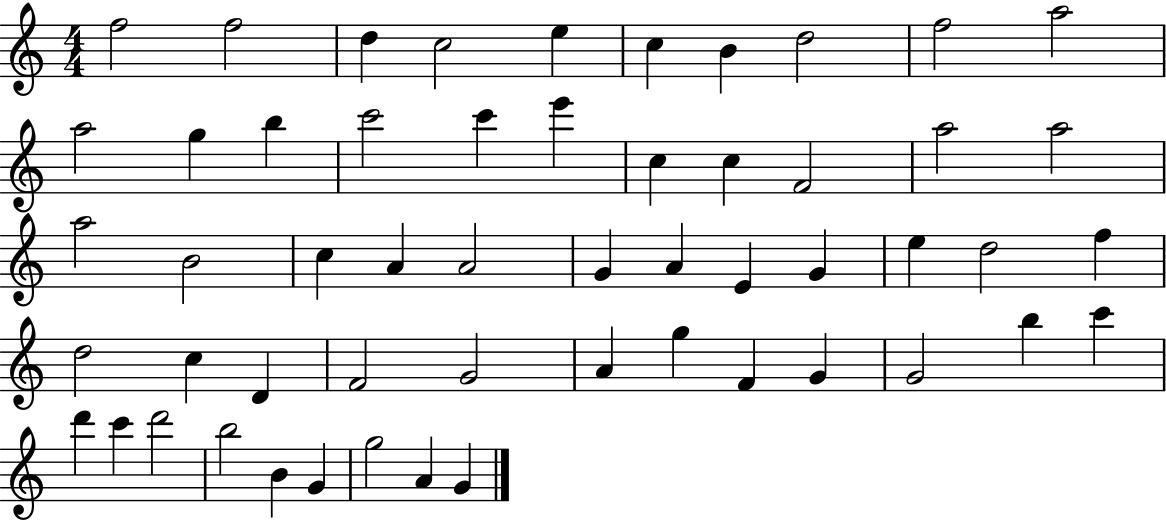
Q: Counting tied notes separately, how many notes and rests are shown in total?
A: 54